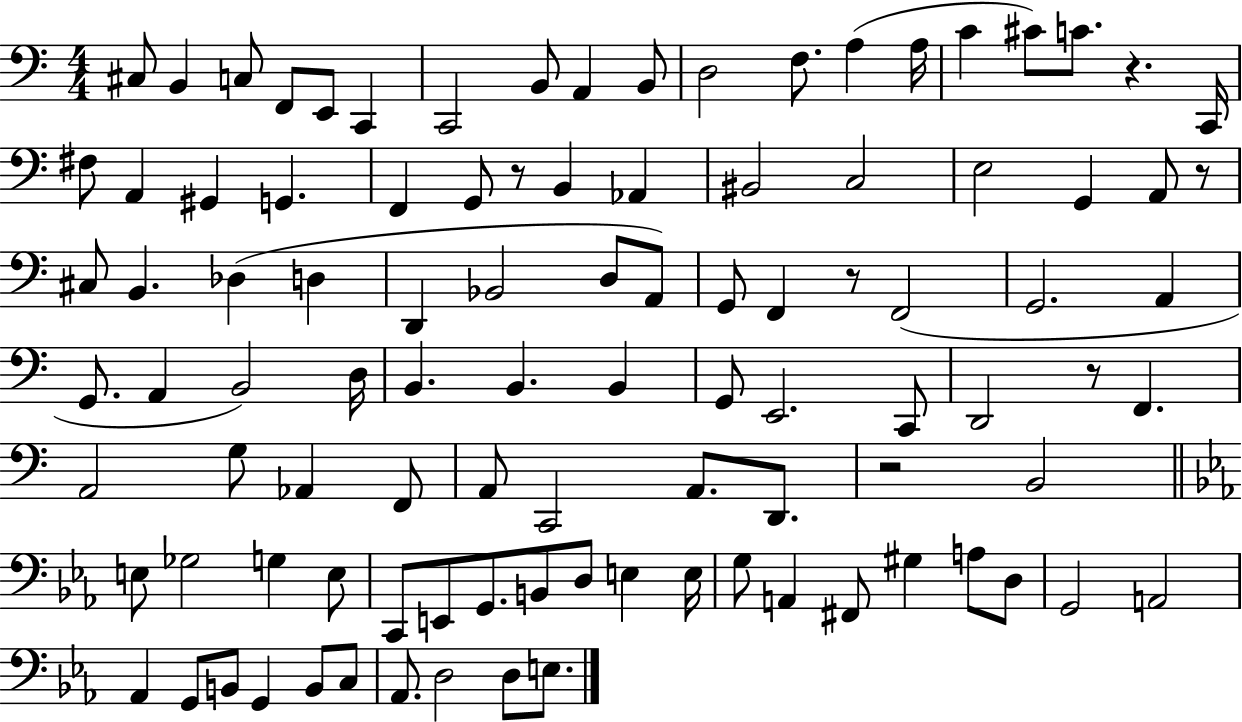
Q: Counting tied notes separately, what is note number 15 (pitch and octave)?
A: C4